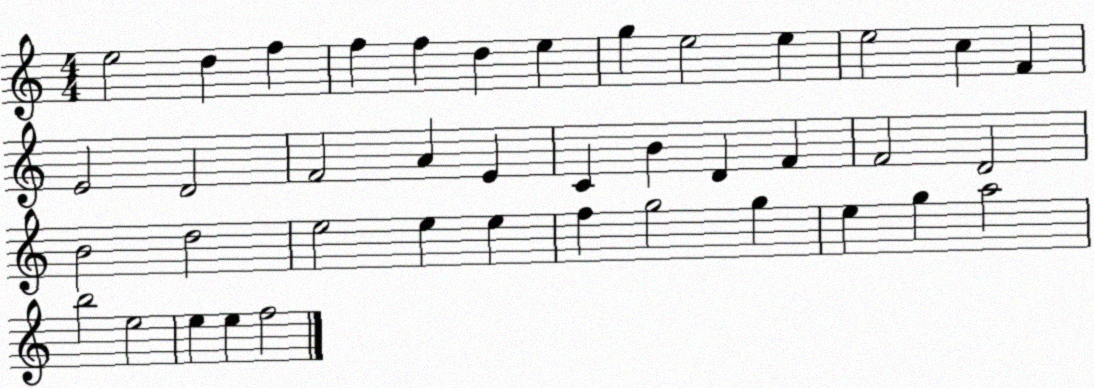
X:1
T:
M:4/4
L:1/8
K:C
e4 d2 f2 | f2 f2 d2 e2 | g2 e4 e2 | e4 c2 F2 |
E4 D4 | F4 A2 E2 | C2 B2 D2 F2 | F4 D4 |
B4 d4 | e4 e2 e2 | f2 g4 g2 | e2 g2 a4 |
b4 e4 | e2 e2 f4 |]